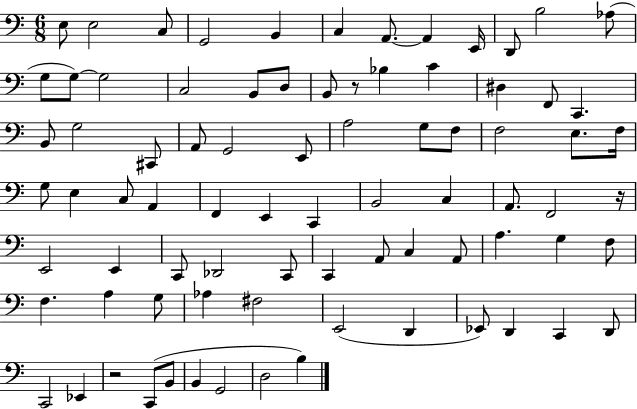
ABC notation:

X:1
T:
M:6/8
L:1/8
K:C clef=bass
E, E,4 C, | G,,4 B,,2 | C,2 A,,3/2- A,,2 E,,/2 | D,, B,4 (_A, |
G, G,-) G,4 | C,4 B,, D, | B,, z _B,2 C2 | ^D,2 F,, C,,3 |
B,, G,4 ^C,, | A,, G,,4 E,, | A,4 G, F, | F,4 E,3/2 F,/2 |
G, E,2 C, A,,2 | F,,2 E,,2 C,,2 | B,,4 C,2 | A,,3/2 F,,4 z/2 |
E,,4 E,,2 | C,, _D,,4 C,, | C,,2 A,, C,2 A,, | A,3 G,2 F, |
F,3 A,2 G, | _A,2 ^F,4 | (E,,4 D,,2 | _E,,) D,,2 C,,2 D,, |
C,,4 _E,,2 | z4 (C,, B,, | B,,2 G,,4 | D,4 B,2) |]